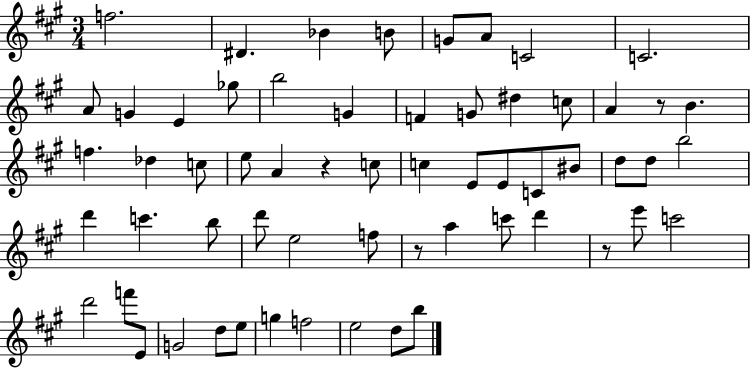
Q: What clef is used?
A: treble